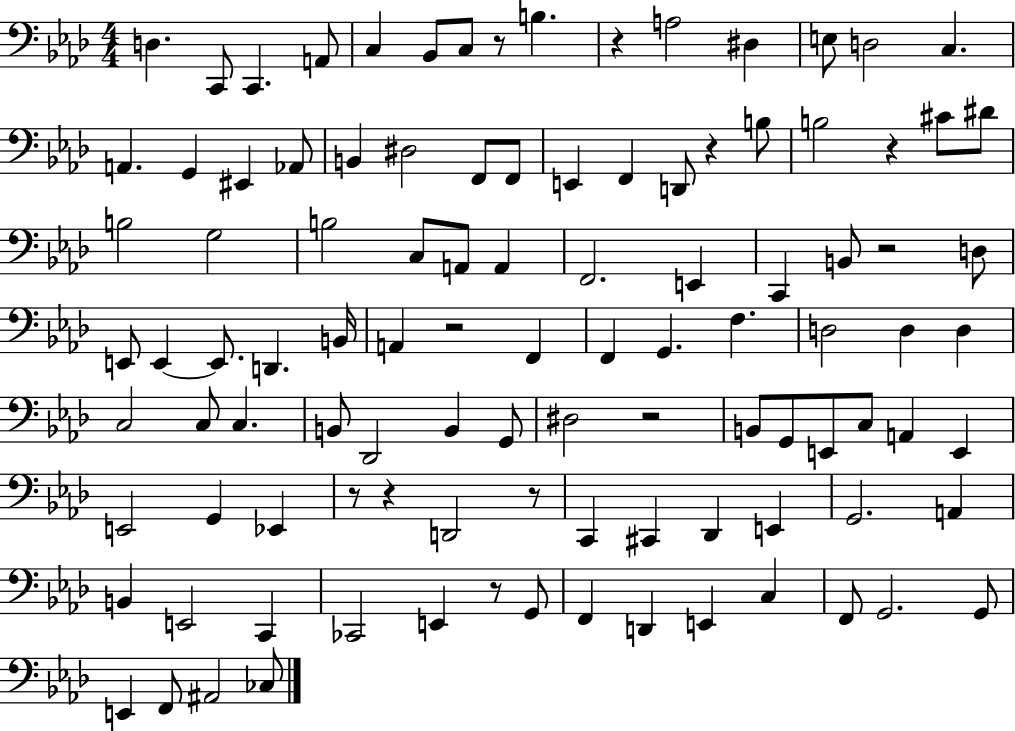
{
  \clef bass
  \numericTimeSignature
  \time 4/4
  \key aes \major
  d4. c,8 c,4. a,8 | c4 bes,8 c8 r8 b4. | r4 a2 dis4 | e8 d2 c4. | \break a,4. g,4 eis,4 aes,8 | b,4 dis2 f,8 f,8 | e,4 f,4 d,8 r4 b8 | b2 r4 cis'8 dis'8 | \break b2 g2 | b2 c8 a,8 a,4 | f,2. e,4 | c,4 b,8 r2 d8 | \break e,8 e,4~ e,8. d,4. b,16 | a,4 r2 f,4 | f,4 g,4. f4. | d2 d4 d4 | \break c2 c8 c4. | b,8 des,2 b,4 g,8 | dis2 r2 | b,8 g,8 e,8 c8 a,4 e,4 | \break e,2 g,4 ees,4 | r8 r4 d,2 r8 | c,4 cis,4 des,4 e,4 | g,2. a,4 | \break b,4 e,2 c,4 | ces,2 e,4 r8 g,8 | f,4 d,4 e,4 c4 | f,8 g,2. g,8 | \break e,4 f,8 ais,2 ces8 | \bar "|."
}